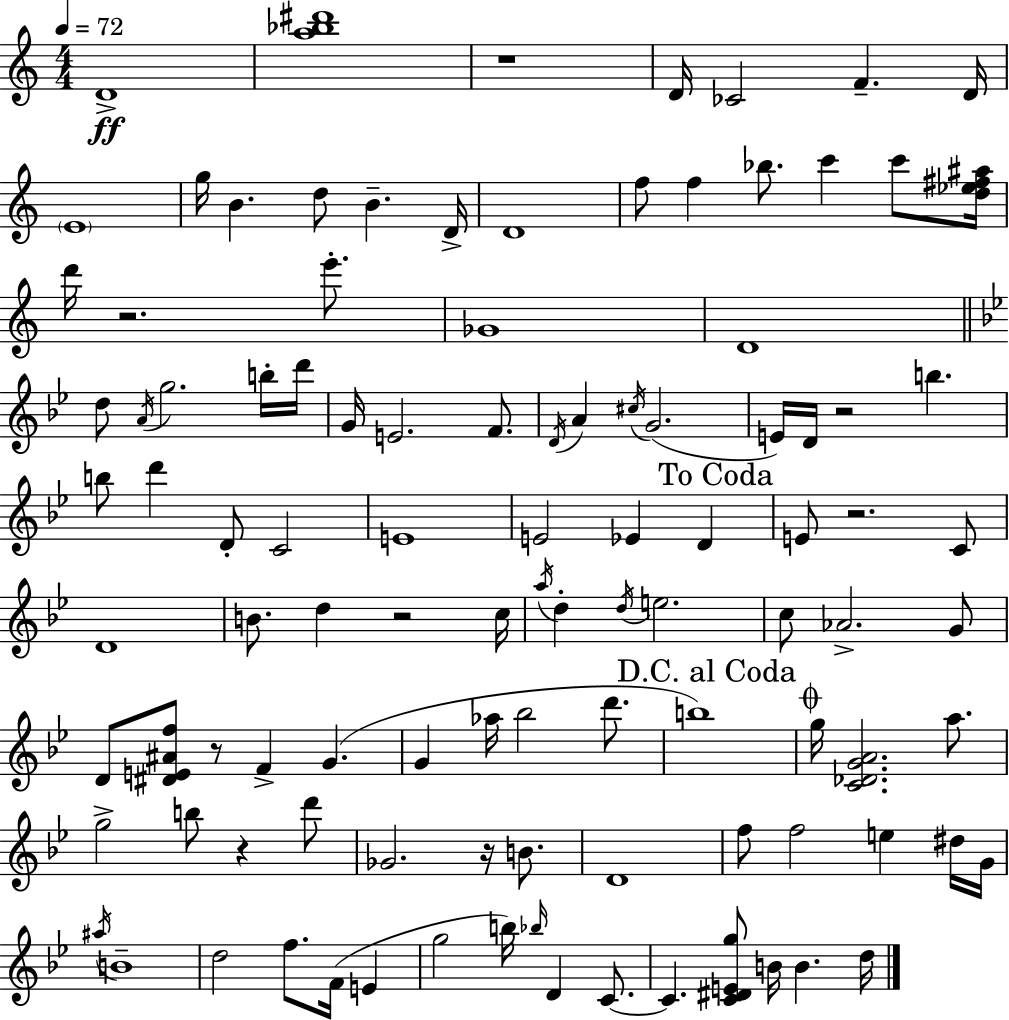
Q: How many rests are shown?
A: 8